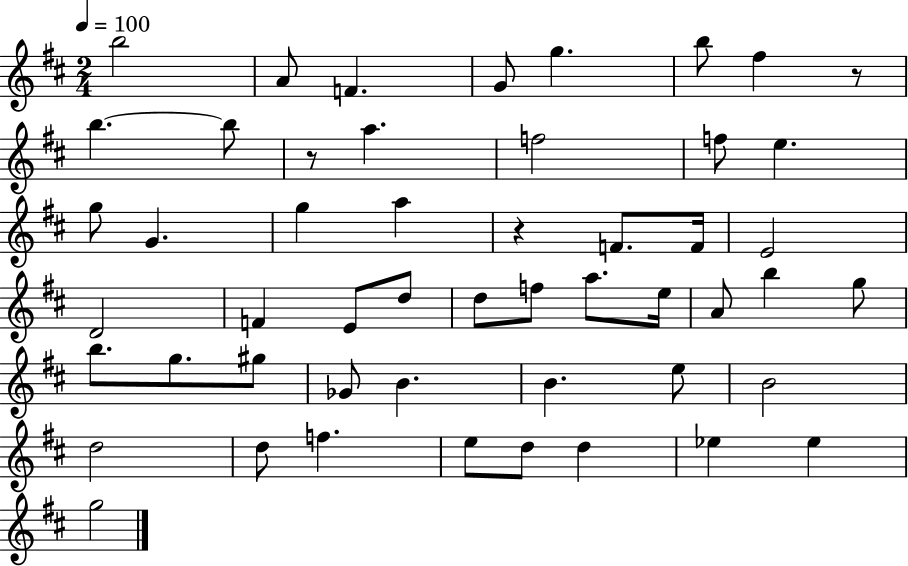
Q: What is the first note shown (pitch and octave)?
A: B5